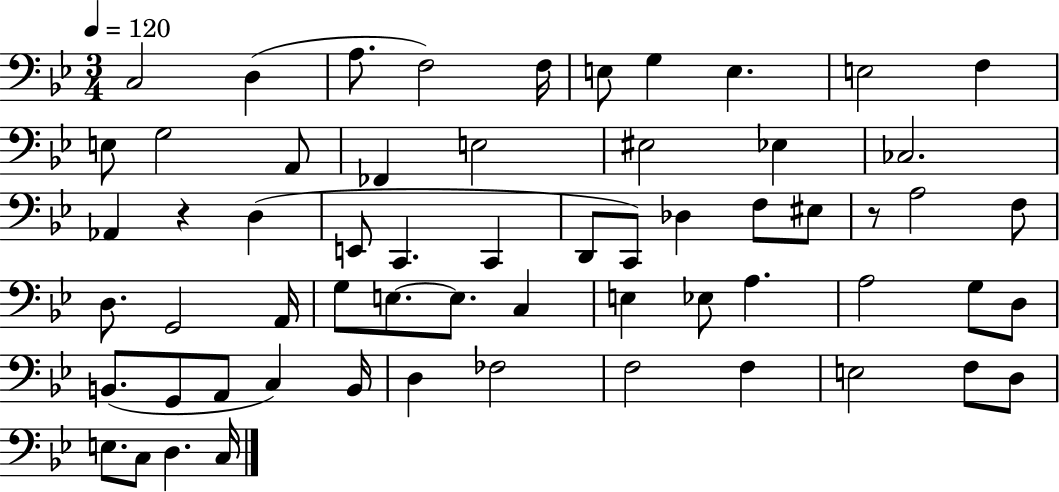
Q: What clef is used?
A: bass